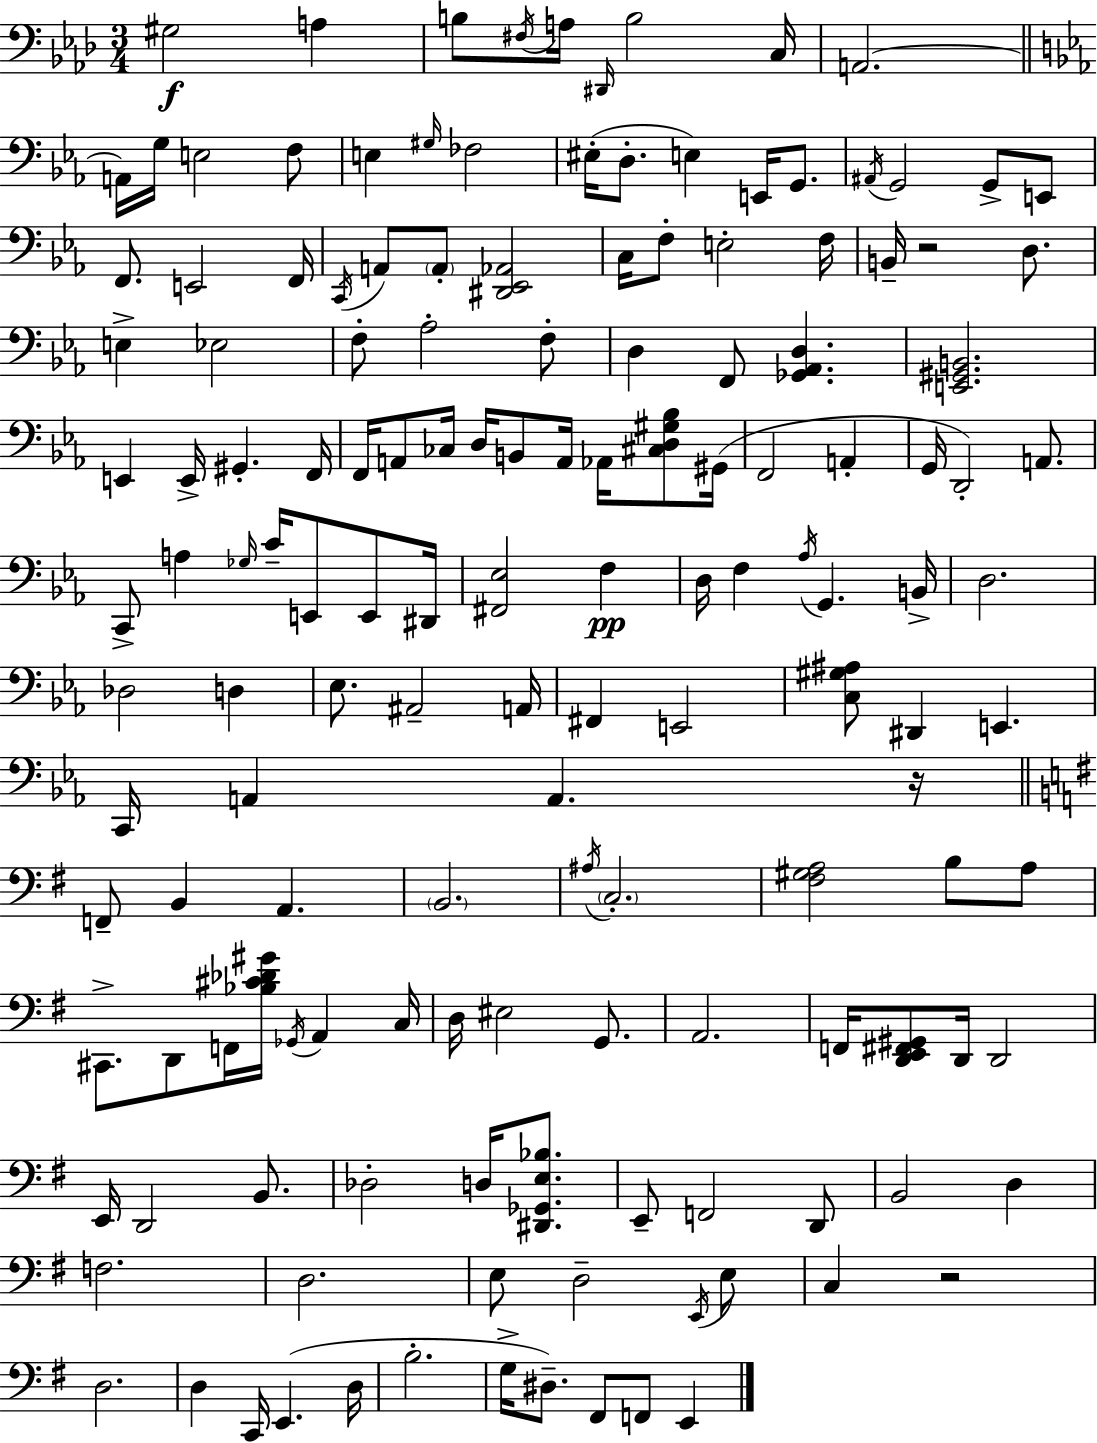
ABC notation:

X:1
T:
M:3/4
L:1/8
K:Fm clef=bass
!f!^G,4 =A,2 | =B, {/^F,/2} =A,/2 {^D,,/2} =B,4 C,/2 | =A,,6- ||
K:Cm clef=bass
=A,,/2 G,/2 =E,4 F, | =E,2 {^G,/2} _F,4 | (.^E,/2 .D,3/2 =E,2) =E,,/2 G,,3/2 | {/^A,,/2} G,,4 !accent!G,, =E,, |
F,,3/2 =E,,4 F,,/2 | {/C,,/2} =A,, .=A,, [^D,,E,,_A,,]4 | C,/2 .F, .=E,4 F,/2 | !tenuto!=B,,/2 z4 D,3/2 |
!accent!=E,2 _E,4 | .F, .A,4 .F, | D,2 F,, [_G,,A,,D,]3 | [=E,,^G,,=B,,]6 |
=E,,2 !accent!=E,,/2 .^G,,3 F,,/2 | F,,/2 =A,, _C,/2 D,/2 =B,, =A,,/2 _A,,/2 [^C,D,^G,_B,] (^G,,/2 | F,,4 .=A,,2 | G,,/2 .D,,4) =A,,3/2 |
!accent!C,, =A,2 {_G,/2} !tenuto!C/2 =E,, =E,, ^D,,/2 | [^F,,E,]4 !pp!=F,2 | D,/2 F,2 {/A,/2} G,,3 !accent!=B,,/2 | D,6 |
_D,4 =D,2 | E,3/2 !tenuto!^A,,4 =A,,/2 | ^F,,2 =E,,4 | [C,^G,^A,] ^D,,2 =E,,3 |
C,,/2 =A,,2 =A,,3 z/2 ||
K:G clef=bass
!tenuto!=F,, B,,2 A,,3 | B,,6 | {/^A,/2} .C,6 | [F,^G,A,]4 B, A, |
!accent!^C,,3/2 D,, =F,,/2 [_B,^C_D^G]/2 {/_G,,/2} A,,2 =C,/2 | D,/2 ^E,4 G,,3/2 | A,,6 | =F,,/2 [D,,E,,^F,,^G,,] D,,/2 D,,4 |
E,,/2 D,,4 B,,3/2 | ._D,4 =D,/2 [^D,,_G,,E,_B,]3/2 | !tenuto!E,, =F,,4 D,, | B,,4 D,2 |
=F,6 | D,6 | E, !tenuto!D,4 {/E,,/2} E, | C,2 z4 |
D,6 | D,2 C,,/2 (E,,3 D,/2 | .B,6 | !accent!G,/2 !tenuto!^D,3/2) F,, =F,, E,,2 |]